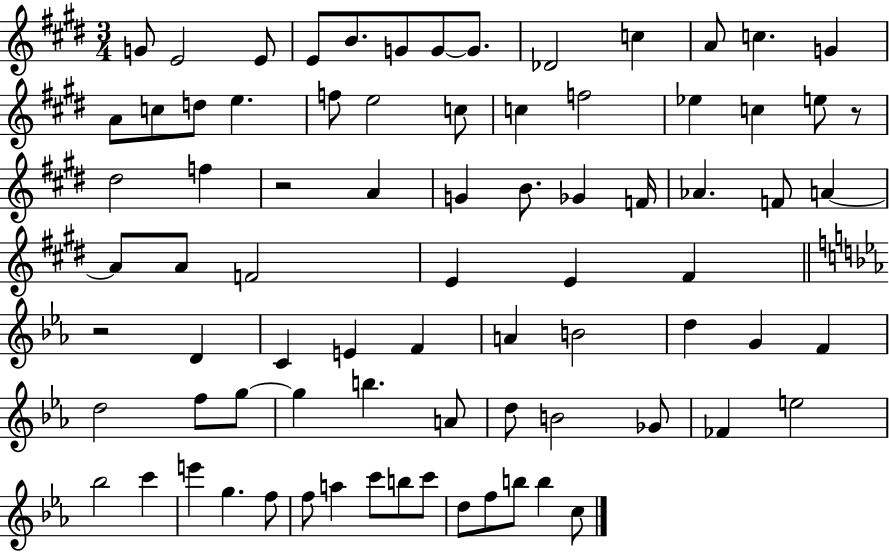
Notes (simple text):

G4/e E4/h E4/e E4/e B4/e. G4/e G4/e G4/e. Db4/h C5/q A4/e C5/q. G4/q A4/e C5/e D5/e E5/q. F5/e E5/h C5/e C5/q F5/h Eb5/q C5/q E5/e R/e D#5/h F5/q R/h A4/q G4/q B4/e. Gb4/q F4/s Ab4/q. F4/e A4/q A4/e A4/e F4/h E4/q E4/q F#4/q R/h D4/q C4/q E4/q F4/q A4/q B4/h D5/q G4/q F4/q D5/h F5/e G5/e G5/q B5/q. A4/e D5/e B4/h Gb4/e Fb4/q E5/h Bb5/h C6/q E6/q G5/q. F5/e F5/e A5/q C6/e B5/e C6/e D5/e F5/e B5/e B5/q C5/e